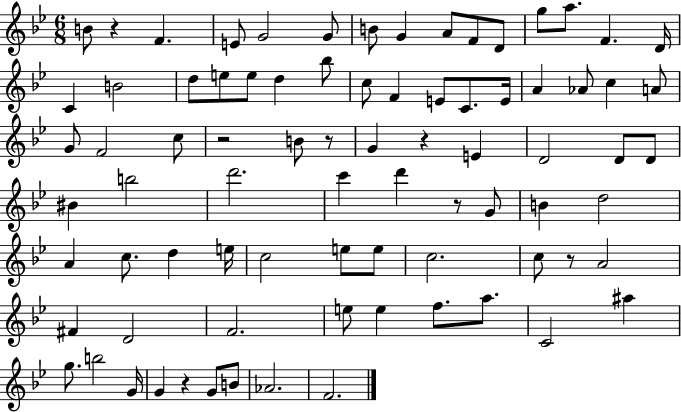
{
  \clef treble
  \numericTimeSignature
  \time 6/8
  \key bes \major
  b'8 r4 f'4. | e'8 g'2 g'8 | b'8 g'4 a'8 f'8 d'8 | g''8 a''8. f'4. d'16 | \break c'4 b'2 | d''8 e''8 e''8 d''4 bes''8 | c''8 f'4 e'8 c'8. e'16 | a'4 aes'8 c''4 a'8 | \break g'8 f'2 c''8 | r2 b'8 r8 | g'4 r4 e'4 | d'2 d'8 d'8 | \break bis'4 b''2 | d'''2. | c'''4 d'''4 r8 g'8 | b'4 d''2 | \break a'4 c''8. d''4 e''16 | c''2 e''8 e''8 | c''2. | c''8 r8 a'2 | \break fis'4 d'2 | f'2. | e''8 e''4 f''8. a''8. | c'2 ais''4 | \break g''8. b''2 g'16 | g'4 r4 g'8 b'8 | aes'2. | f'2. | \break \bar "|."
}